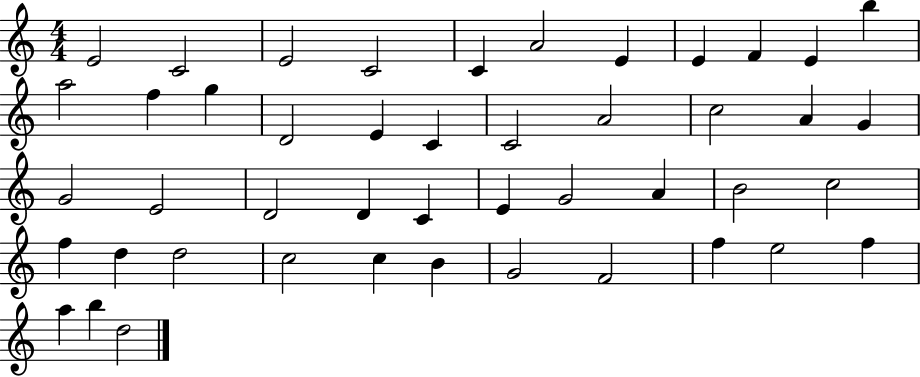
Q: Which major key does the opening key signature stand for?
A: C major